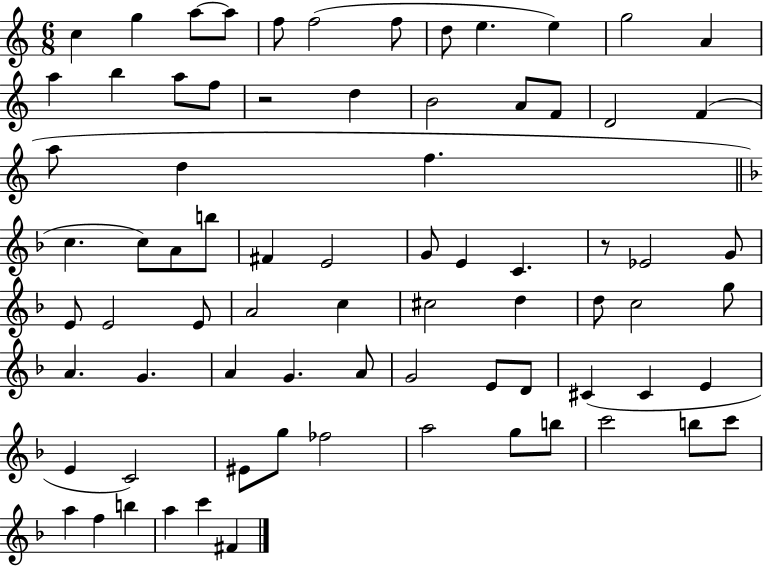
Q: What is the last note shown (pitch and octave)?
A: F#4